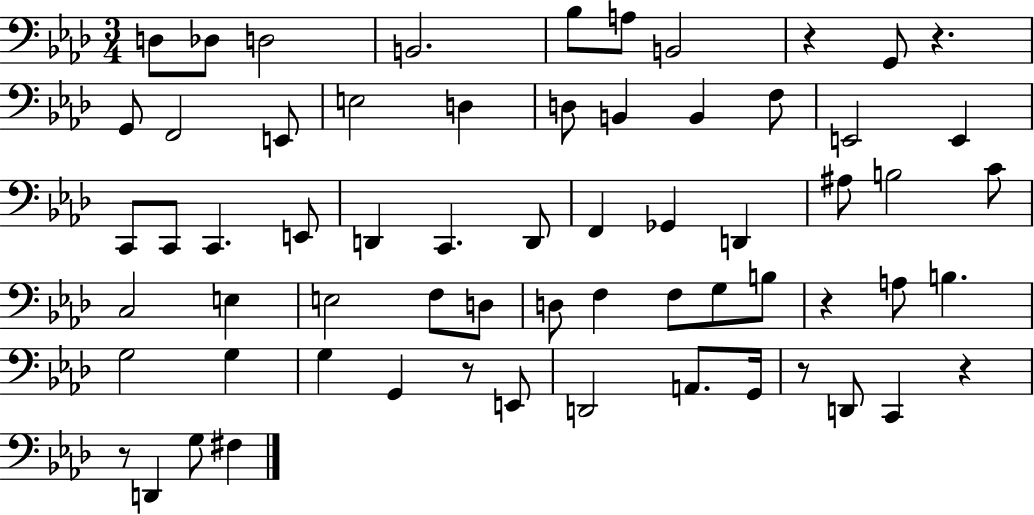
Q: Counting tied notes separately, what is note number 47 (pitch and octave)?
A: G3